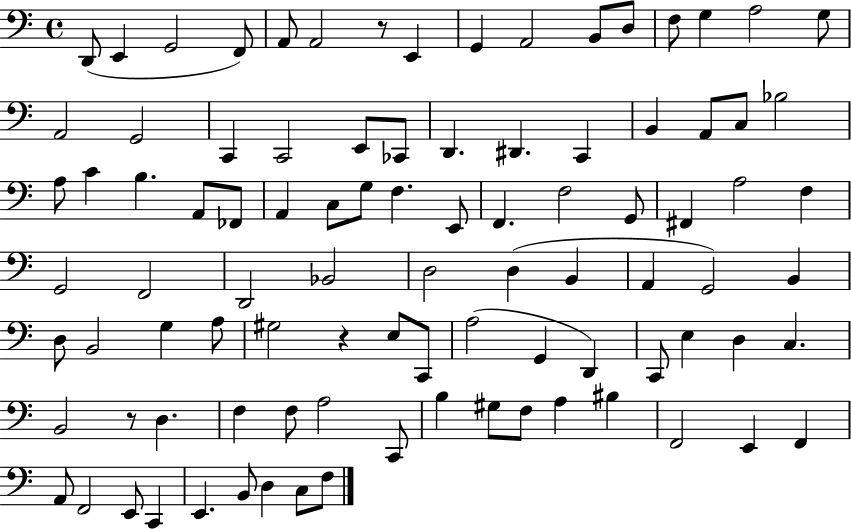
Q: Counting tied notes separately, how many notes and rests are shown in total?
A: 94